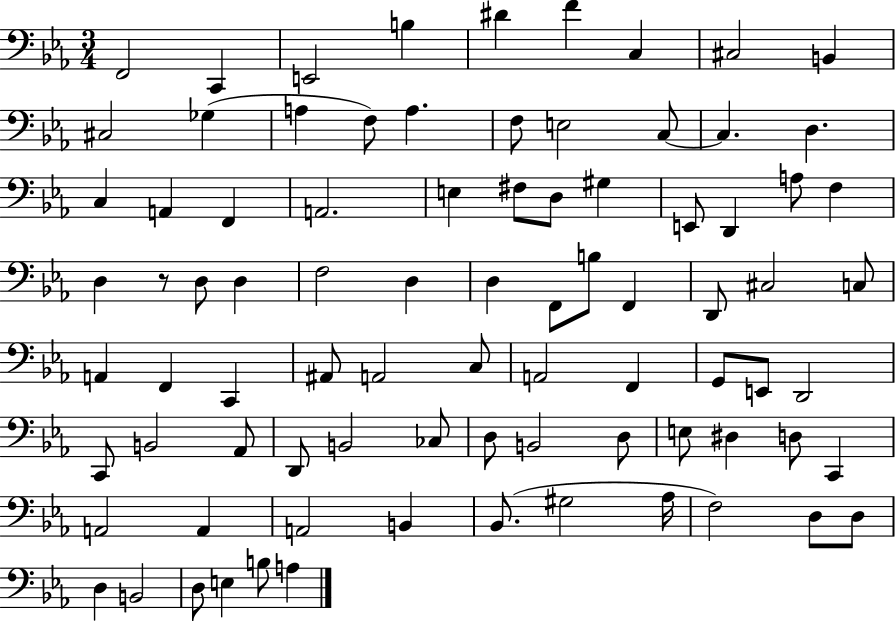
X:1
T:
M:3/4
L:1/8
K:Eb clef=bass
F,,4 C,,2 | =E,,4 =B,2 | ^D2 F2 C,2 | ^C,4 =B,,2 |
^C,4 (_G,2 | =A,2 F,) =A,3 | F, =E,4 C,- | C,3 D,3 |
C,2 =A,,2 F,,2 | =A,,6 | =E,2 ^F, D, ^G,2 | =E,, D,,2 =A, F,2 |
D,2 z D, D,2 | F,4 D,2 | D,2 F,, =B, F,,2 | D,, ^C,4 =C, |
=A,,2 F,,2 C,,2 | ^A,, =A,,4 C, | =A,,4 F,,2 | G,, =E,, D,,4 |
C,, =B,,4 A,, | D,, =B,,4 _C, | D, =B,,4 D, | =E, ^D,2 =D, C,,2 |
=A,,4 =A,,2 | =A,,4 =B,,2 | (B,,3/2 ^G,4 A,/2 | F,4) D, D, |
D,2 =B,,4 | D, =E,2 =B, =A,2 |]